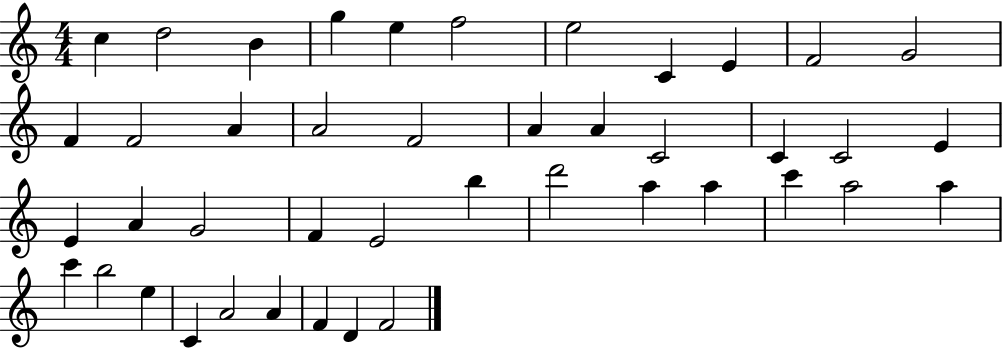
{
  \clef treble
  \numericTimeSignature
  \time 4/4
  \key c \major
  c''4 d''2 b'4 | g''4 e''4 f''2 | e''2 c'4 e'4 | f'2 g'2 | \break f'4 f'2 a'4 | a'2 f'2 | a'4 a'4 c'2 | c'4 c'2 e'4 | \break e'4 a'4 g'2 | f'4 e'2 b''4 | d'''2 a''4 a''4 | c'''4 a''2 a''4 | \break c'''4 b''2 e''4 | c'4 a'2 a'4 | f'4 d'4 f'2 | \bar "|."
}